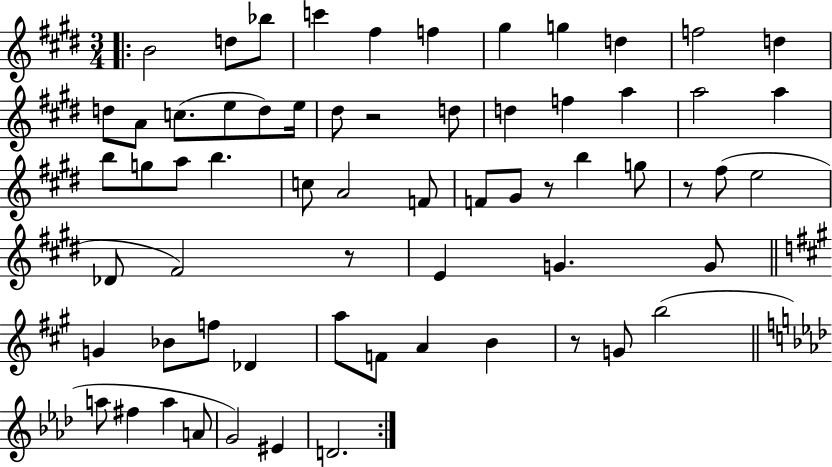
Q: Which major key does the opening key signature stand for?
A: E major